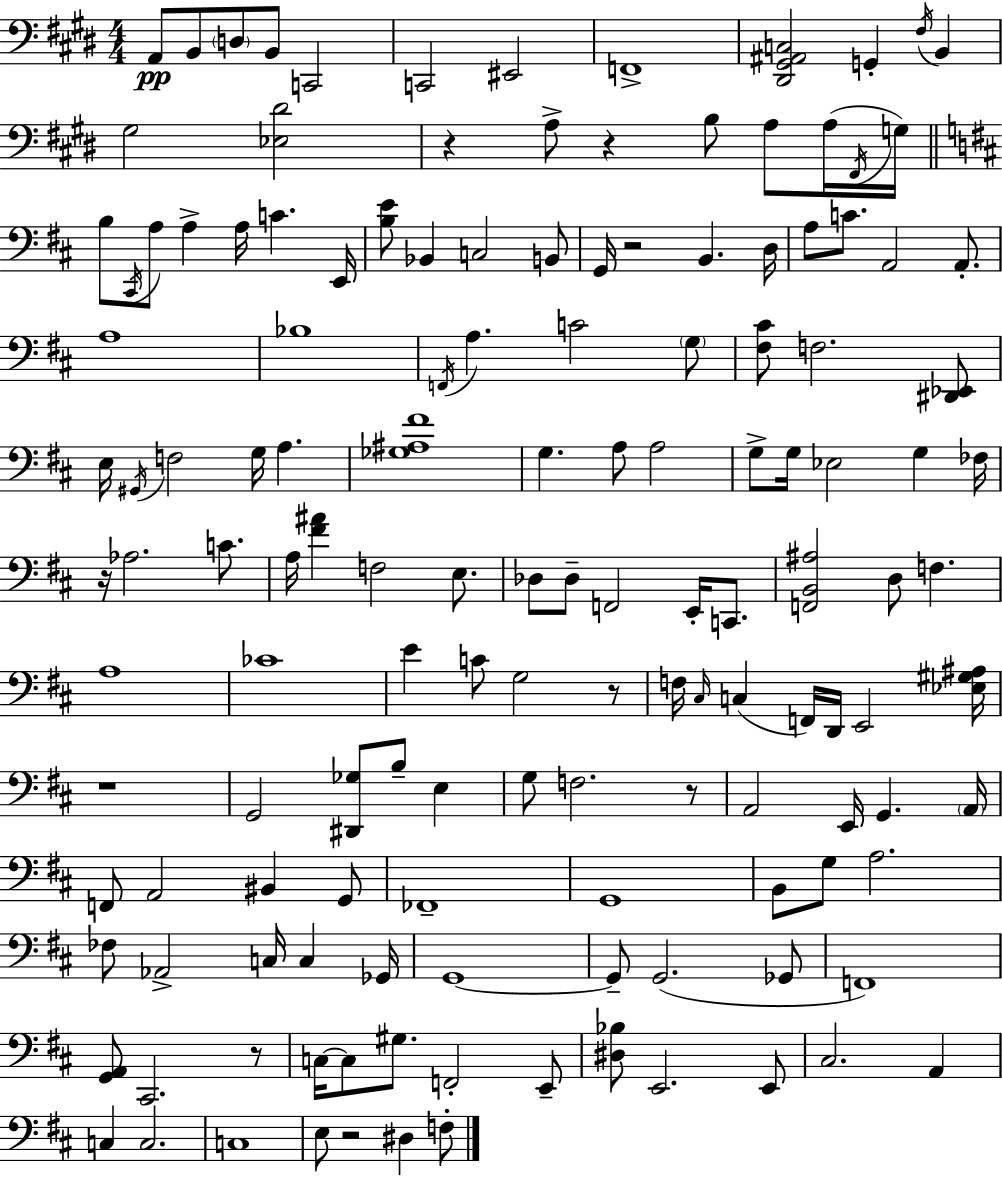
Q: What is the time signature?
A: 4/4